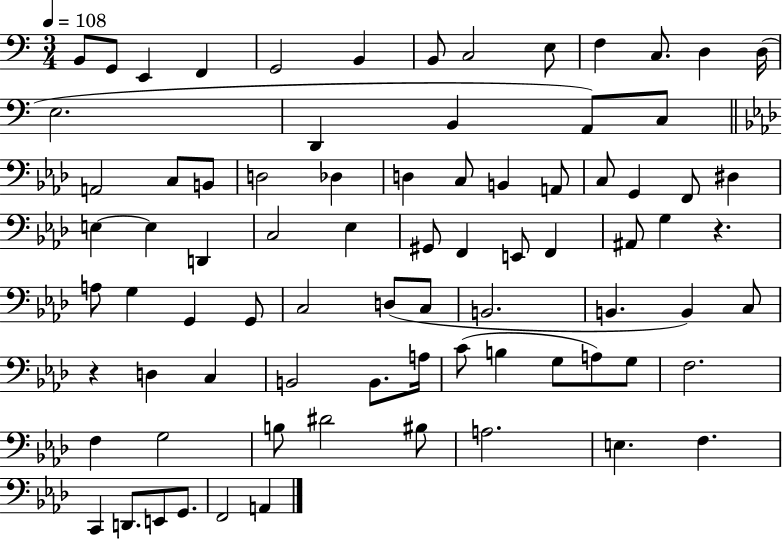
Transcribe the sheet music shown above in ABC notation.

X:1
T:
M:3/4
L:1/8
Q:1/4=108
K:C clef=bass
B,, G,, E,,2 F,,2 | G,,4 B,,2 | B,, C,4 E, | F,2 C,3/2 D,2 (D,/2 |
E,6 | D,,2 B,,2 A,,) C, ||
K:Ab clef=bass
=A,,4 C, =B,, | =D,4 _D,2 | =D,2 C, =B,,2 =A,, | C, G,,2 F,, ^D,2 |
=E,2- =E,2 =D,,2 | C,4 E,2 | ^G,, F,,2 =E,, F,,2 | ^A,, G,2 z3 |
=A, G,2 G,,2 G,, | C,4 (=D, C, | =B,,6 | =B,,3 =B,,2) C, |
z2 =D,2 C,2 | =B,,4 =B,,3/2 =A,/2 | (C =B,2 G, =A,) G, | F,6 |
F,2 G,4 | =B, ^D4 ^B, | =A,6 | =E,3 F,3 |
C,,2 =D,,3/2 =E,, G,,3/2 | F,,4 =A,,2 |]